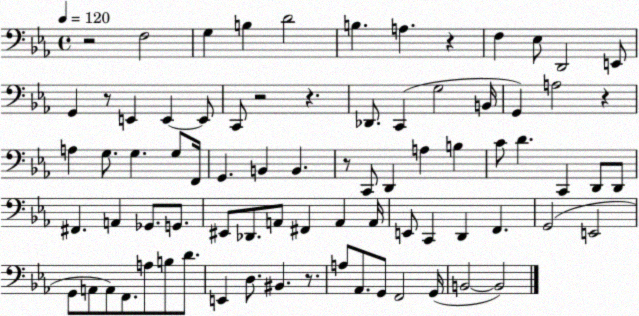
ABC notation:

X:1
T:
M:C
L:1/8
Q:1/4=120
K:Eb clef=bass
z4 F,4 | G,2 =B,2 D4 | =B,3 =A,3 z2 | F,2 E, D,,4 =E,, |
G,,2 z =E,,2 =E,,2- =E,, | C,, z4 z3 | _D,,3/2 (C,,2 G,4 =B,,/2 | G,,2) =A,4 z2 |
=A,2 G,3/2 G,3 G, F,,/2 | G,,3 =B,,2 =B,,3 | z C,, D,,2 =A,2 =B,2 | C D3 C,,2 D,, D,, |
^F,,3 =A,,2 _G,,3/2 =G,,3/2 | ^E,, _D,,3/2 =A,, ^F,,2 =A,,2 =A,,/2 | =E,, C,,2 D,,2 F,,3 | (G,,4 =E,,4 |
G,, =A,, =A,,) F,,3/2 =A, =B, D3/2 | =E,,2 D,3/2 ^B,,3 z3/2 | =A, _A,,3/2 G,, F,,4 (G,,/2 | =B,,4- =B,,4) |]